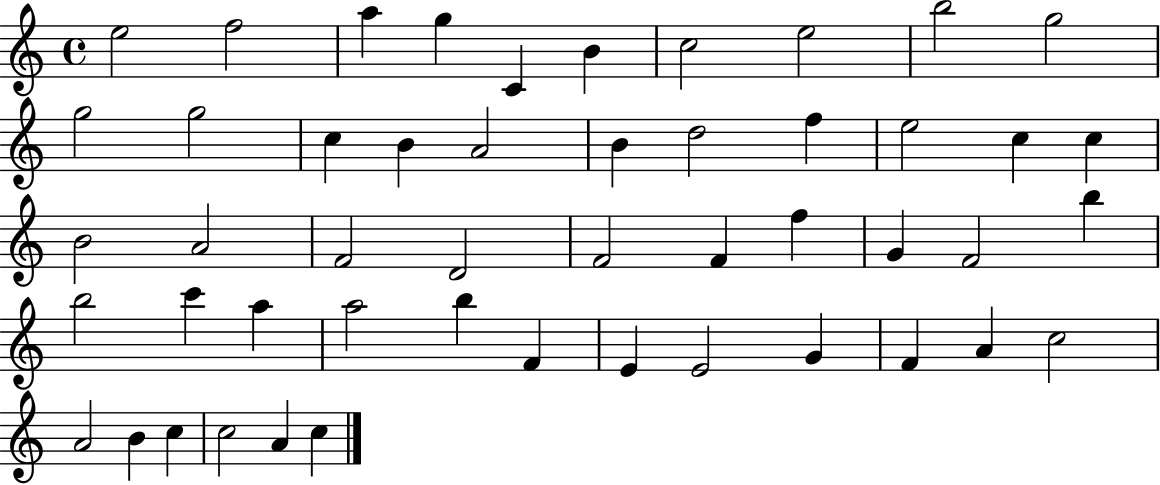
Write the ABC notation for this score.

X:1
T:
M:C
L:1/8
K:C
e4 f4 | a2 g2 C2 B2 | c4 e4 | b4 g4 |
g4 g4 | c2 B2 A4 | B2 d4 f2 | e4 c2 c2 |
B4 A4 | F4 D4 | F4 F2 f2 | G2 F4 b2 |
b4 c'2 a2 | a4 b2 F2 | E2 E4 G2 | F2 A2 c4 |
A4 B2 c2 | c4 A2 c2 |]